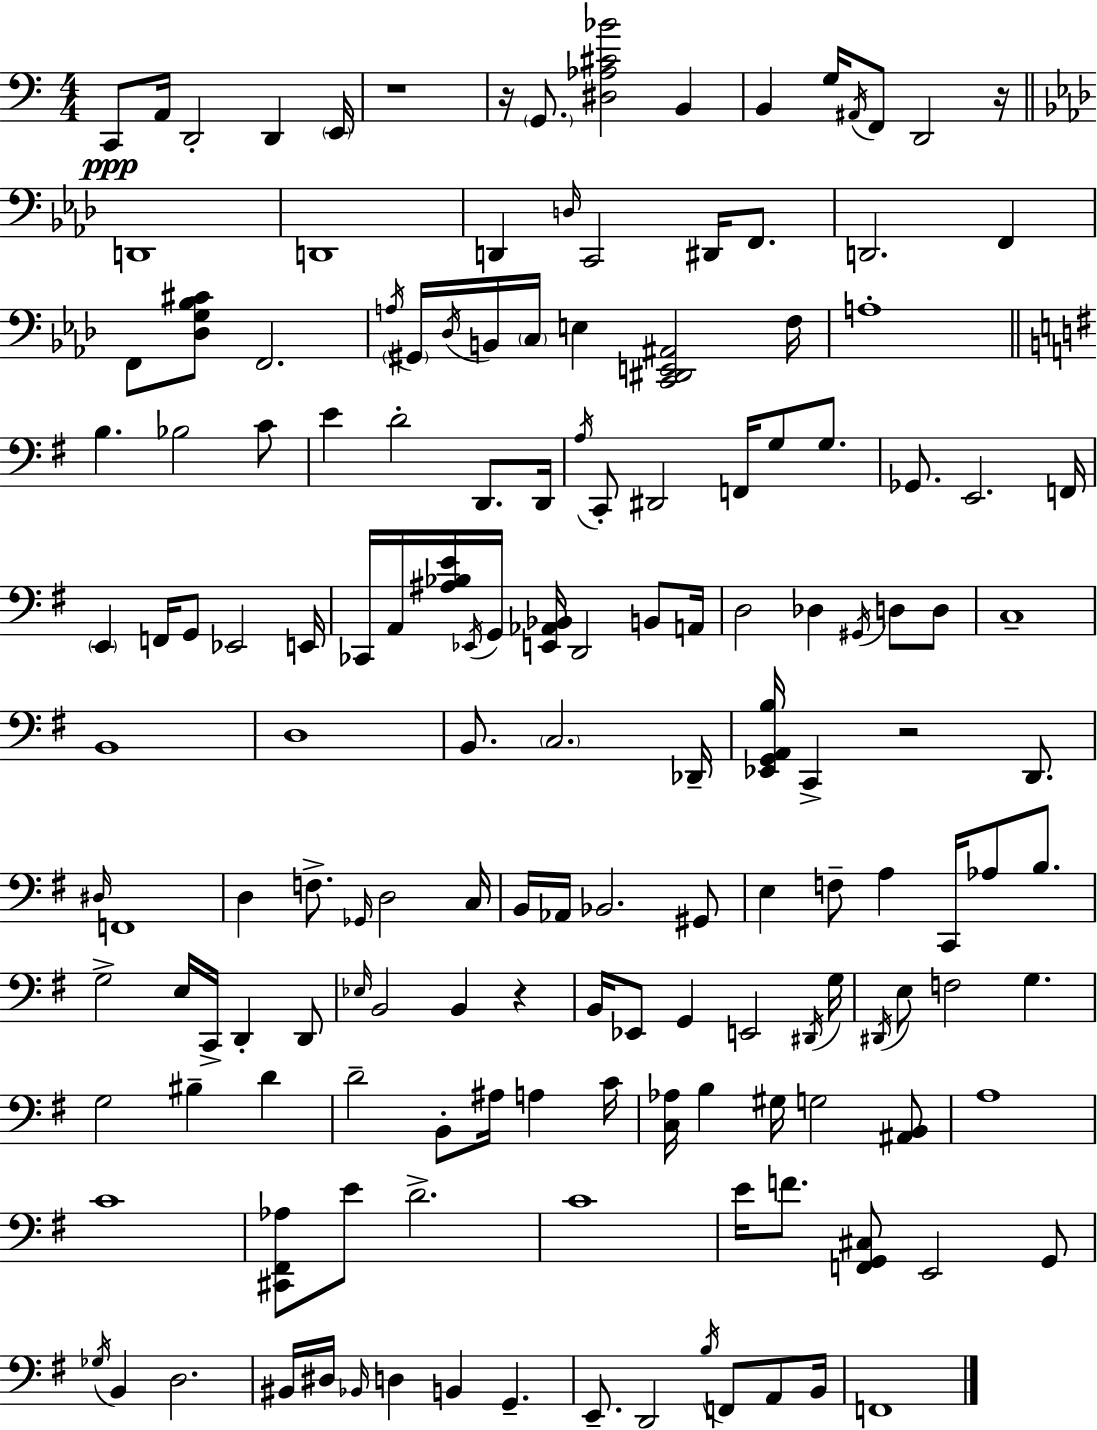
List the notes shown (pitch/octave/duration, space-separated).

C2/e A2/s D2/h D2/q E2/s R/w R/s G2/e. [D#3,Ab3,C#4,Bb4]/h B2/q B2/q G3/s {A#2/s} F2/e D2/h R/s D2/w D2/w D2/q {D3/s} C2/h D#2/s F2/e. D2/h. F2/q F2/e [Db3,G3,Bb3,C#4]/e F2/h. {A3/s} G#2/s {Db3/s} B2/s C3/s E3/q [C2,D#2,E2,A#2]/h F3/s A3/w B3/q. Bb3/h C4/e E4/q D4/h D2/e. D2/s {A3/s} C2/e D#2/h F2/s G3/e G3/e. Gb2/e. E2/h. F2/s E2/q F2/s G2/e Eb2/h E2/s Cb2/s A2/s [A#3,Bb3,E4]/s {Eb2/s} G2/s [E2,Ab2,Bb2]/s D2/h B2/e A2/s D3/h Db3/q {G#2/s} D3/e D3/e C3/w B2/w D3/w B2/e. C3/h. Db2/s [Eb2,G2,A2,B3]/s C2/q R/h D2/e. {D#3/s} F2/w D3/q F3/e. {Gb2/s} D3/h C3/s B2/s Ab2/s Bb2/h. G#2/e E3/q F3/e A3/q C2/s Ab3/e B3/e. G3/h E3/s C2/s D2/q D2/e {Eb3/s} B2/h B2/q R/q B2/s Eb2/e G2/q E2/h {D#2/s} G3/s {D#2/s} E3/e F3/h G3/q. G3/h B#3/q D4/q D4/h B2/e A#3/s A3/q C4/s [C3,Ab3]/s B3/q G#3/s G3/h [A#2,B2]/e A3/w C4/w [C#2,F#2,Ab3]/e E4/e D4/h. C4/w E4/s F4/e. [F2,G2,C#3]/e E2/h G2/e {Gb3/s} B2/q D3/h. B#2/s D#3/s {Bb2/s} D3/q B2/q G2/q. E2/e. D2/h {B3/s} F2/e A2/e B2/s F2/w